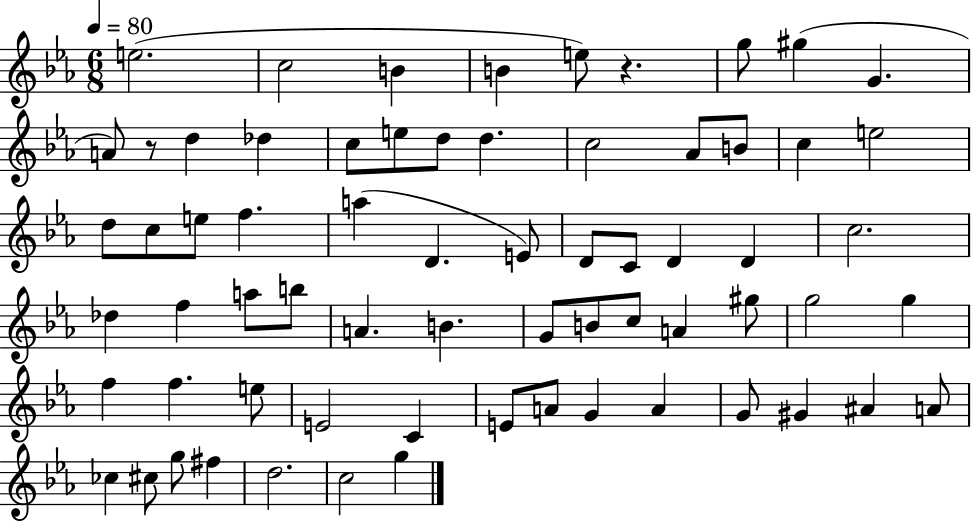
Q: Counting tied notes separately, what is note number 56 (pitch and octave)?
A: G#4